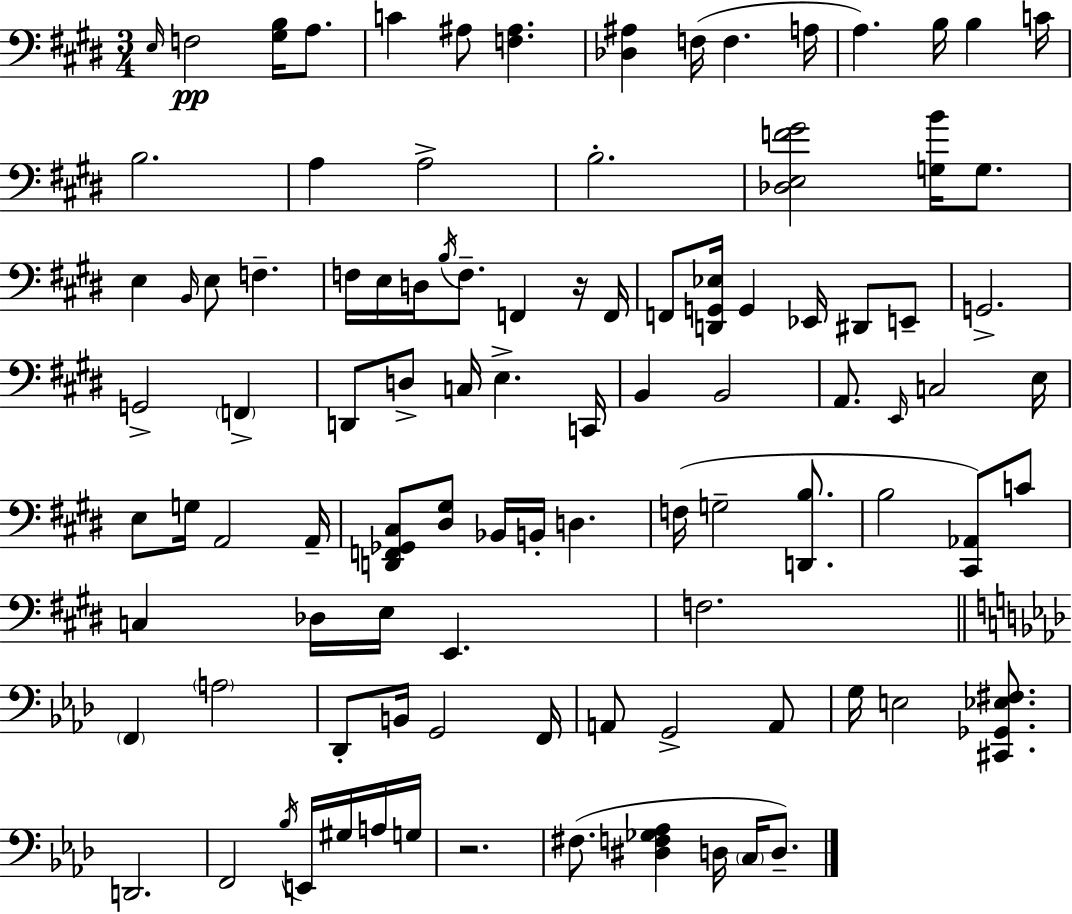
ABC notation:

X:1
T:
M:3/4
L:1/8
K:E clef=bass
{E,/2} !pp!=F,4 [G,B,]/2 A,3/2 | =C2 ^A, [=F,^A,]3 | [_D,^A,]2 (=F,/2 =F,3 =A,/2 | A,3) B,/2 B,2 =C/2 |
B,6 | A,2 !accent!A,4 | .B,6 | [_D,E,=FG]4 [=G,B]/2 =G,3/2 |
E,2 {B,,/2} E, !tenuto!=F,3 | =F,/2 E,/2 =D,/2 {/B,/2} !tenuto!=F,3/2 =F,,2 z/2 =F,,/2 | =F,, [=D,,=G,,_E,]/2 =G,,2 _E,,/2 ^D,, !tenuto!=E,, | !accent!=G,,6 |
!accent!=G,,4 !accent!=F,,2 | =D,, !accent!=D, =C,/2 !accent!E,3 =C,,/2 | B,,2 B,,4 | A,,3/2 {E,,/2} =C,4 E,/2 |
E, =G,/2 A,,4 !tenuto!A,,/2 | [=D,,=F,,_G,,C,] [^D,^G,] _B,,/2 .=B,,/2 =D,3 | (=F,/2 !tenuto!=G,4 [=D,,B,]3/2 | B,4 [C,,_A,,]) =C |
=C,2 _D,/2 E,/2 E,,3 | =F,6 ||
K:Fm clef=bass
F,,2 =A,4 | .D,, =B,,/2 G,,4 F,,/2 | =A,, !accent!G,,4 =A,, | G,/2 =E,4 [^C,,_G,,_E,^F,]3/2 |
=D,,6 | F,,4 {/B,/2} =E,,/2 ^G,/2 =A,/2 =G,/2 | z6 | (^F,3/2 [^D,=F,_G,A,]2 =D,/2 C,/2 !tenuto!=D,3/2) |]